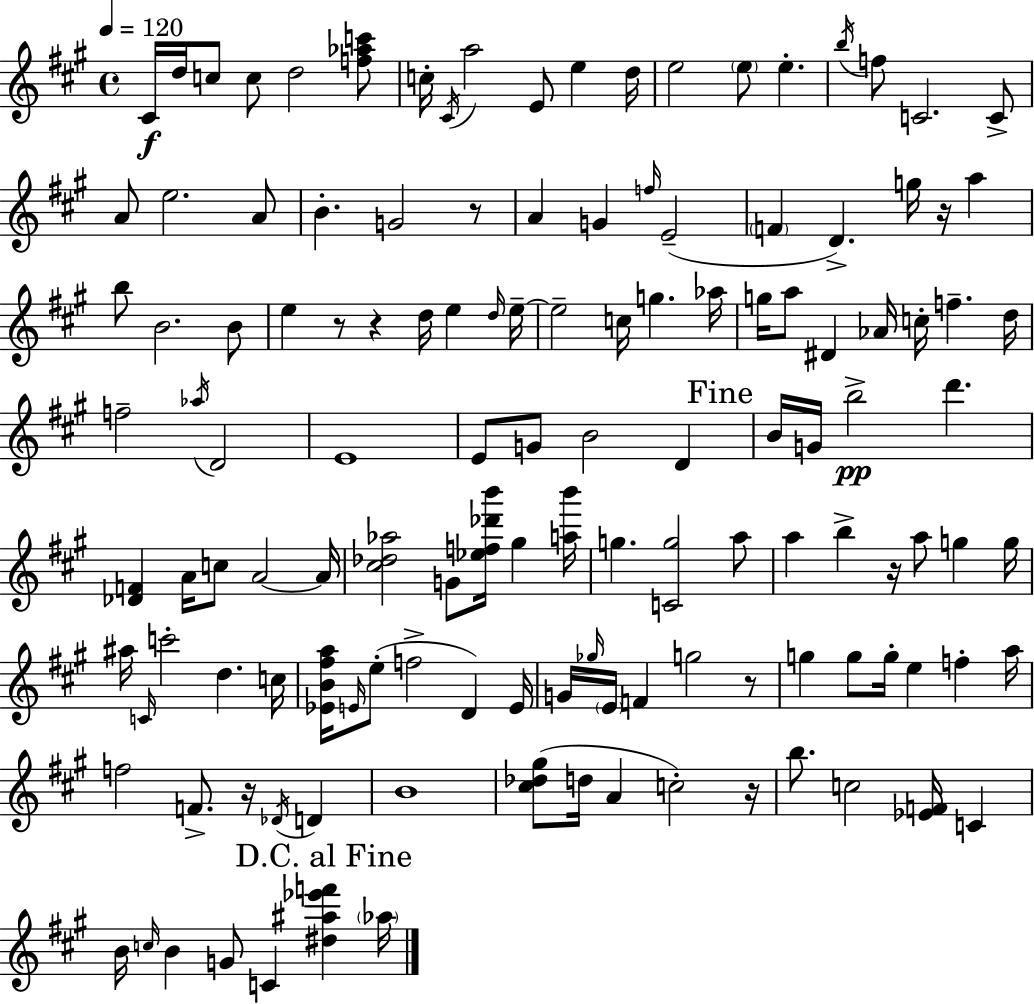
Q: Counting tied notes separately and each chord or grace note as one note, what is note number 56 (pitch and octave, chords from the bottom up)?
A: E4